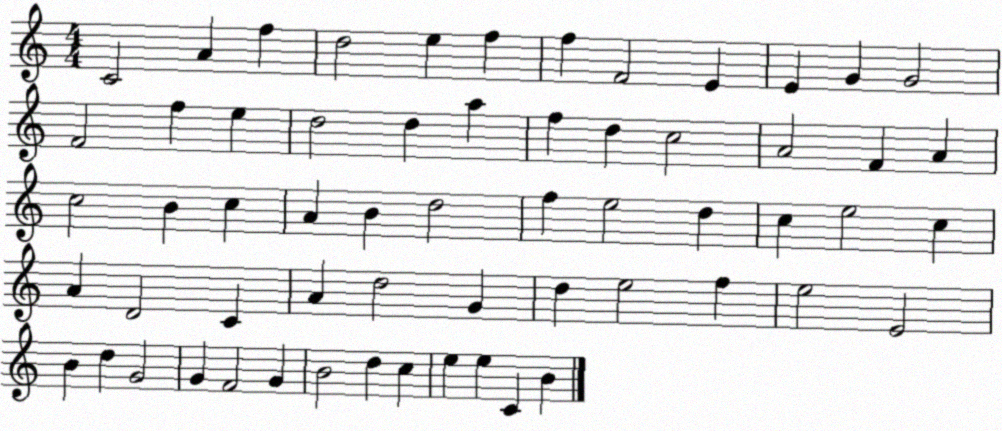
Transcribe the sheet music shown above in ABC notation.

X:1
T:
M:4/4
L:1/8
K:C
C4 A2 f2 | d4 e2 f2 | f2 F4 E2 | E2 G2 G4 |
F4 f2 e2 | d4 d2 a2 | f2 d2 c4 | A4 F2 A2 |
c4 B2 c2 | A2 B2 d4 | f2 e4 d2 | c2 e4 c2 |
A2 D4 C2 | A2 d4 G2 | d2 e4 f2 | e4 E4 |
B2 d2 G4 | G2 F4 G2 | B4 d2 c2 | e2 e2 C2 B2 |]